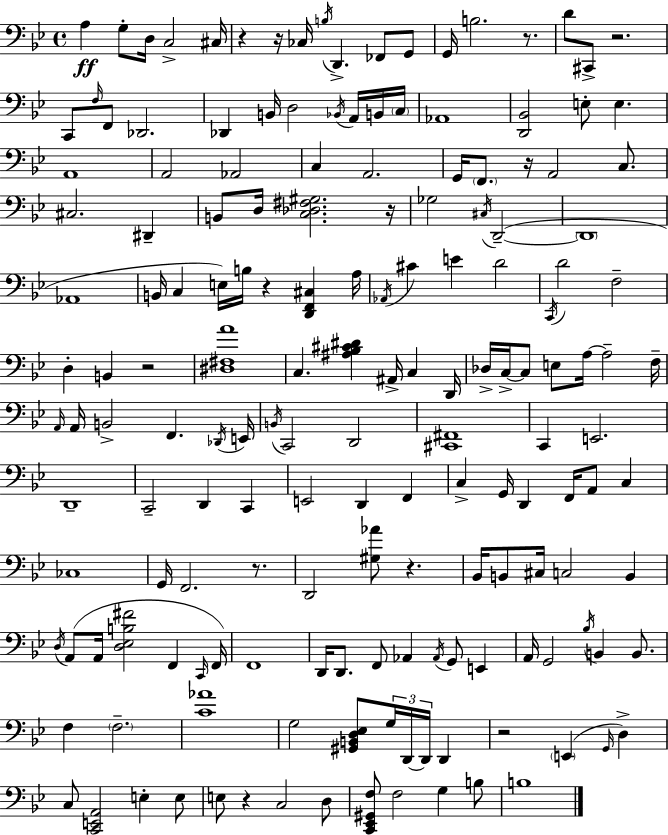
X:1
T:
M:C
L:1/8
K:Gm clef=bass
!ff!A,2 .G, D,/2 !accent!C,4 ^C,/2 | z2 z/2 _C,/2 {/=B,/2} !accent!D,,3 _F,, G,, | G,,/2 =B,6 z3/2 | D !accent!^C,, z6 |
C,, {F,/2} F,, _D,,6 | _D,,2 =B,,/2 =D,4 {/_B,,/2} A,,/2 =B,,/2 C,/2 | _A,,8 | [D,,B,,]4 .=E, =E,3 |
A,,8 | A,,4 _A,,4 | C,2 A,,6 | G,,/2 F,,3/2 z/2 A,,4 C,3/2 |
^C,6 !tenuto!^D,,2 | =B,, D,/2 [C,_D,^F,^G,]6 z/2 | _G,4 {/^C,/2} (!tenuto!D,,4- | D,,8 |
_A,,8 | =B,,/2 C,2 =E,/2) =B,/2 z2 [D,,F,,^C,]2 A,/2 | {/_A,,/2} ^C2 =E2 D4 | {/C,,/2} D4 !tenuto!F,4 |
.D,2 =B,,2 z4 | [^D,^F,A]8 | C,3 [^A,B,^C^D]2 !accent!^A,,/2 =C,2 =D,,/2 | !accent!_D,/2 !accent!C,/2- C, =E, A,/2- !tenuto!A,4 !tenuto!F,/2 |
{A,,/2} A,,/2 !accent!=B,,4 F,,3 {/_D,,/2} =E,,/2 | {/=B,,/2} C,,4 D,,4 | [^C,,^F,,]8 | C,,2 =E,,6 |
!tenuto!D,,8 | !tenuto!C,,4 D,,2 C,,2 | =E,,4 D,,2 F,,2 | !accent!C,2 G,,/2 D,,2 F,,/2 A,, C,2 |
_C,8 | G,,/2 F,,6 z3/2 | D,,4 [^G,_A] z3 | B,,/2 =B,, ^C,/2 =C,4 =B,,2 |
{/D,/2} (A,, A,,/2 [D,E,=B,^F]4 =F,,2 {C,,/2} =F,,/2) | F,,8 | D,,/2 D,,3/2 F,, _A,,2 {/_A,,/2} G,, =E,,2 | A,,/2 G,,4 {/B,/2} =B,,2 =B,,3/2 |
F,2 !tenuto!F,6 | [C_A]8 | G,4 [^G,,=B,,D,E,] (3=G,/2 D,,/2- D,,/2 D,,2 | z4 (=E,,2 {G,,/2} !accent!D,2) |
C, [C,,=E,,A,,]4 .=E,2 =E, | =E, z2 C,4 D, | [C,,E,,^G,,F,] F,4 =G,2 =B, | =B,8 |]